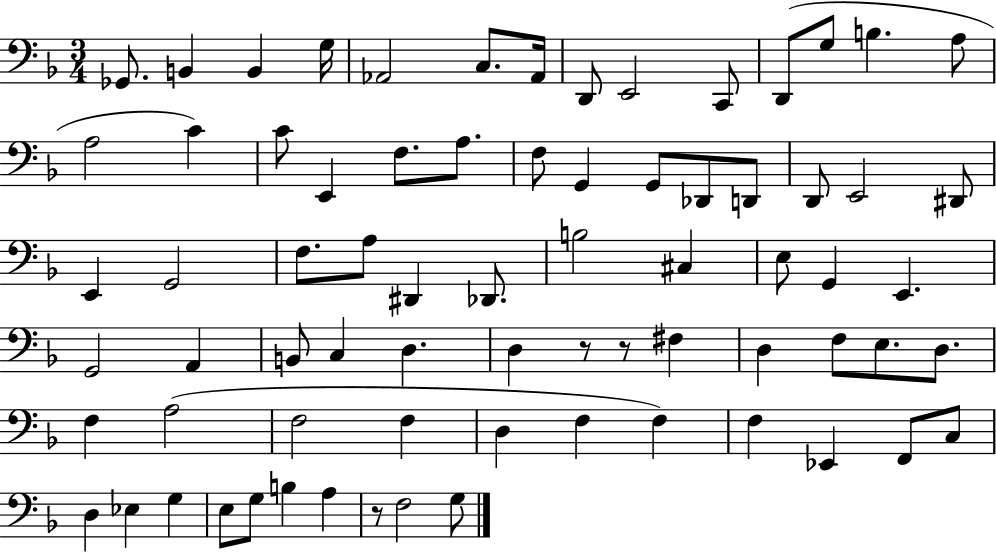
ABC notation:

X:1
T:
M:3/4
L:1/8
K:F clef=bass
_G,,3/2 =B,,2 =B,,2 =G,/2 | _A,,4 C,3/2 _A,,/2 | D,, E,,4 C,, | (D,, G, =B,3 A, |
A,4 C2) | C E,,2 F,3/2 A,3/2 | F, G,,2 G,, _D,, =D,, | D,, E,,4 ^D,, |
E,,2 G,,4 | F,3/2 A, ^D,,2 _D,,3/2 | =B,4 ^C,2 | E, G,,2 E,,3 |
G,,4 A,,2 | =B,, C,2 D,3 | D,2 z z ^F,2 | D,2 F, E,3/2 D,3/2 |
F,2 (A,4 | F,4 F,2 | D,2 F,2 F,2) | F,2 _E,,2 F,, C, |
D,2 _E,2 G,2 | E, G, =B,2 A,2 | z F,4 G, |]